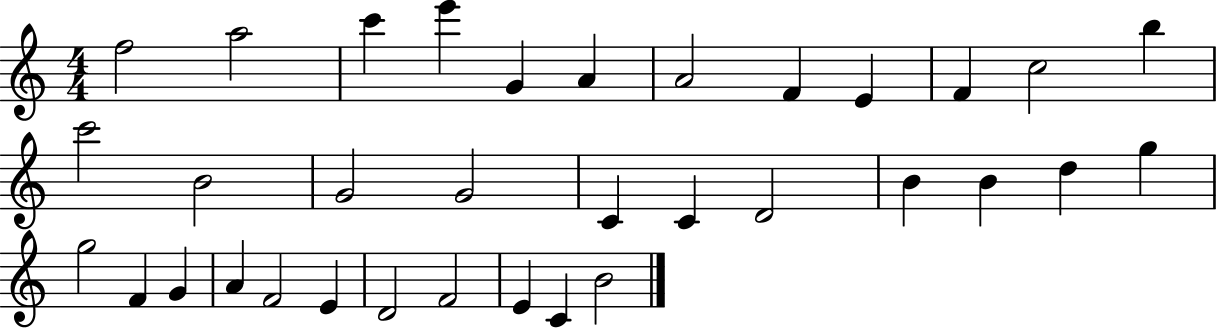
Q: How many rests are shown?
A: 0